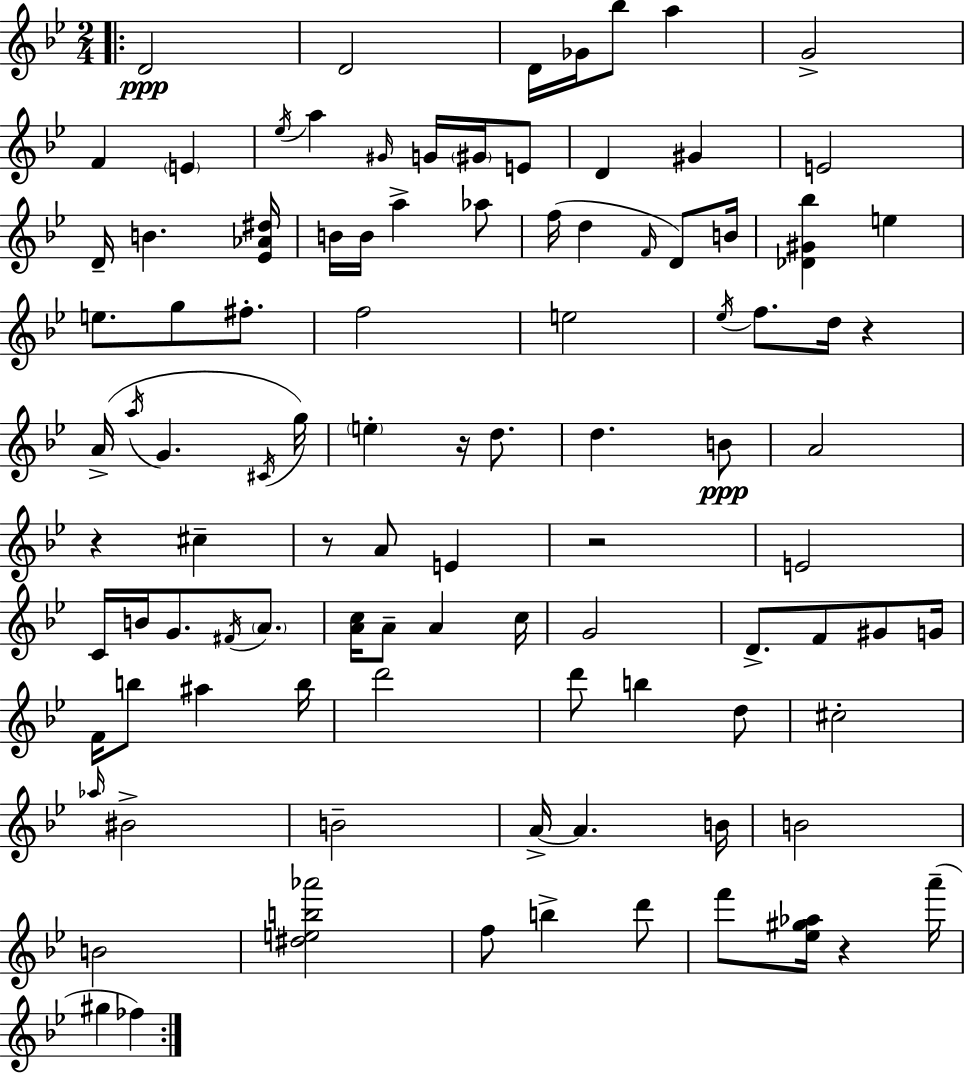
{
  \clef treble
  \numericTimeSignature
  \time 2/4
  \key bes \major
  \repeat volta 2 { \bar ".|:" d'2\ppp | d'2 | d'16 ges'16 bes''8 a''4 | g'2-> | \break f'4 \parenthesize e'4 | \acciaccatura { ees''16 } a''4 \grace { gis'16 } g'16 \parenthesize gis'16 e'8 | d'4 gis'4 | e'2 | \break d'16-- b'4. <ees' aes' dis''>16 | b'16 b'16 a''4-> aes''8 | f''16( d''4 \grace { f'16 }) d'8 b'16 | <des' gis' bes''>4 e''4 | \break e''8. g''8 fis''8.-. | f''2 | e''2 | \acciaccatura { ees''16 } f''8. d''16 r4 | \break a'16->( \acciaccatura { a''16 } g'4. \acciaccatura { cis'16 } g''16) | \parenthesize e''4-. r16 d''8. | d''4. b'8\ppp | a'2 | \break r4 cis''4-- | r8 a'8 e'4 | r2 | e'2 | \break c'16 b'16 g'8. \acciaccatura { fis'16 } \parenthesize a'8. | <a' c''>16 a'8-- a'4 c''16 | g'2 | d'8.-> f'8 gis'8 g'16 | \break f'16 b''8 ais''4 b''16 | d'''2 | d'''8 b''4 d''8 | cis''2-. | \break \grace { aes''16 } bis'2-> | b'2-- | a'16->~ a'4. b'16 | b'2 | \break b'2 | <dis'' e'' b'' aes'''>2 | f''8 b''4-> d'''8 | f'''8 <ees'' gis'' aes''>16 r4 a'''16--( | \break gis''4 fes''4) | }
}